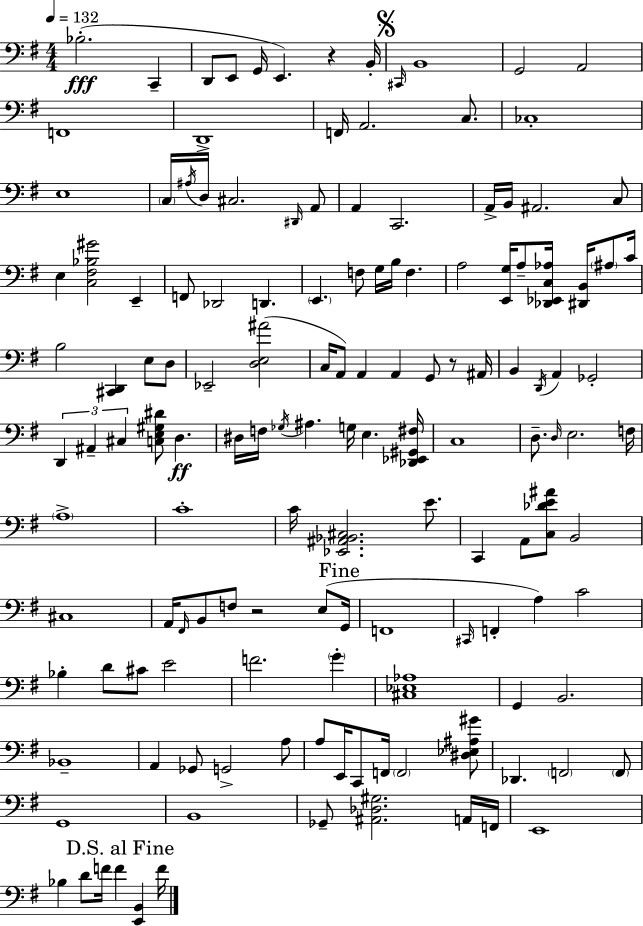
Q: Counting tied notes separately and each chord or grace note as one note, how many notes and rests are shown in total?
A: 141